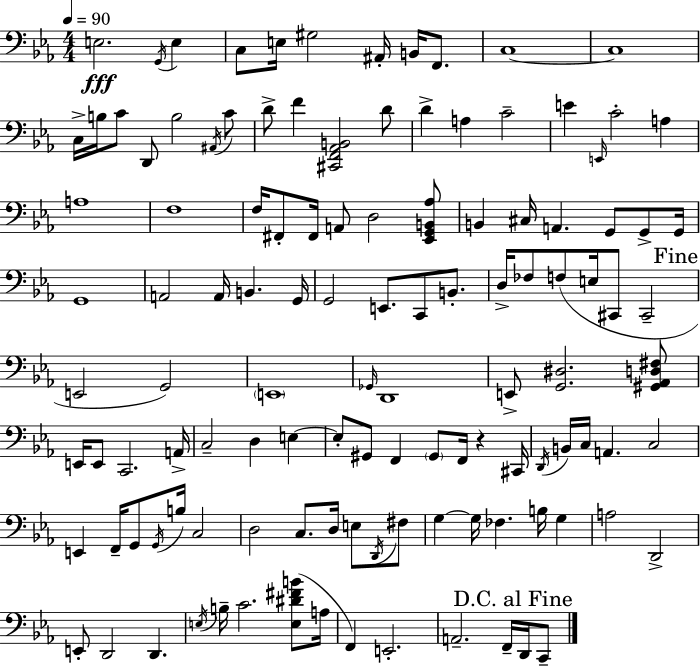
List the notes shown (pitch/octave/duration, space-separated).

E3/h. {G2/s} E3/q C3/e E3/s G#3/h A#2/s B2/s F2/e. C3/w C3/w C3/s B3/s C4/e D2/e B3/h {A#2/s} C4/e D4/e F4/q [C#2,F2,Ab2,B2]/h D4/e D4/q A3/q C4/h E4/q {E2/s} C4/h A3/q A3/w F3/w F3/s F#2/e F#2/s A2/e D3/h [Eb2,G2,B2,Ab3]/e B2/q C#3/s A2/q. G2/e G2/e G2/s G2/w A2/h A2/s B2/q. G2/s G2/h E2/e. C2/e B2/e. D3/s Fb3/e F3/e E3/s C#2/e C#2/h E2/h G2/h E2/w {Gb2/s} D2/w E2/e [G2,D#3]/h. [G#2,Ab2,D3,F#3]/e E2/s E2/e C2/h. A2/s C3/h D3/q E3/q E3/e G#2/e F2/q G#2/e F2/s R/q C#2/s {D2/s} B2/s C3/s A2/q. C3/h E2/q F2/s G2/e {G2/s} B3/s C3/h D3/h C3/e. D3/s E3/e {D2/s} F#3/e G3/q G3/s Fb3/q. B3/s G3/q A3/h D2/h E2/e D2/h D2/q. {E3/s} B3/s C4/h. [E3,D#4,F#4,B4]/e A3/s F2/q E2/h. A2/h. F2/s D2/s C2/e